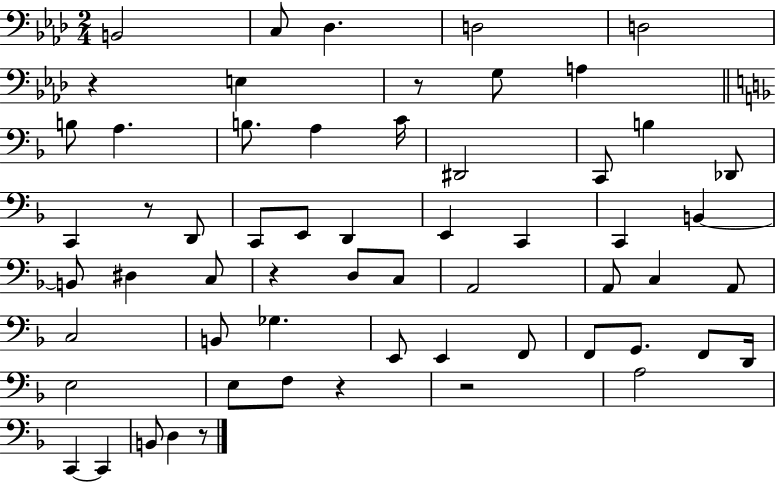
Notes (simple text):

B2/h C3/e Db3/q. D3/h D3/h R/q E3/q R/e G3/e A3/q B3/e A3/q. B3/e. A3/q C4/s D#2/h C2/e B3/q Db2/e C2/q R/e D2/e C2/e E2/e D2/q E2/q C2/q C2/q B2/q B2/e D#3/q C3/e R/q D3/e C3/e A2/h A2/e C3/q A2/e C3/h B2/e Gb3/q. E2/e E2/q F2/e F2/e G2/e. F2/e D2/s E3/h E3/e F3/e R/q R/h A3/h C2/q C2/q B2/e D3/q R/e